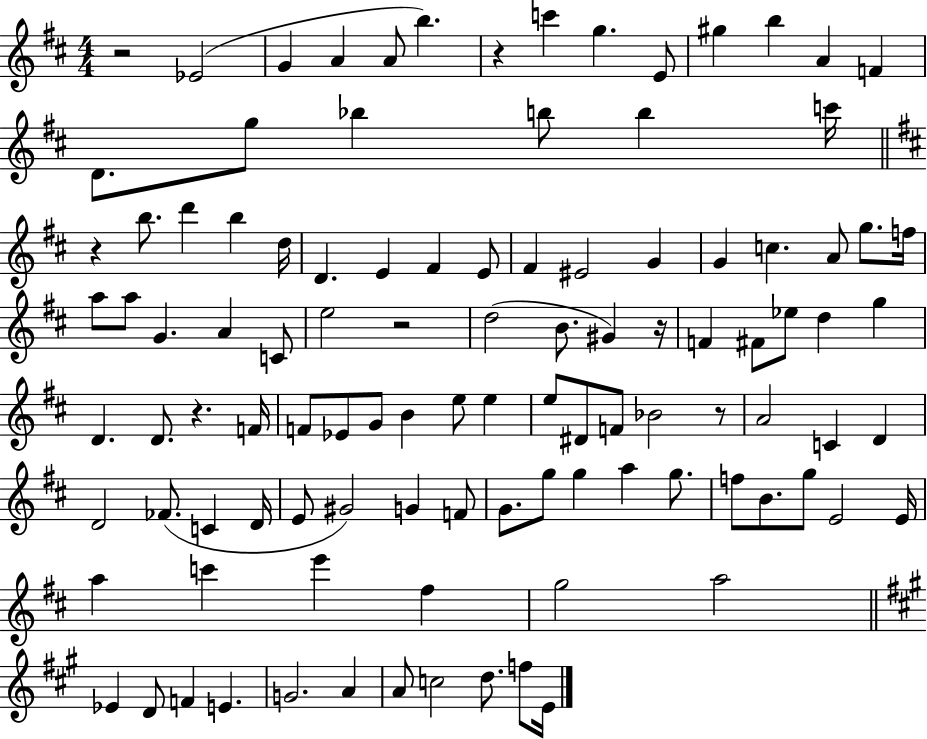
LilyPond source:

{
  \clef treble
  \numericTimeSignature
  \time 4/4
  \key d \major
  r2 ees'2( | g'4 a'4 a'8 b''4.) | r4 c'''4 g''4. e'8 | gis''4 b''4 a'4 f'4 | \break d'8. g''8 bes''4 b''8 b''4 c'''16 | \bar "||" \break \key d \major r4 b''8. d'''4 b''4 d''16 | d'4. e'4 fis'4 e'8 | fis'4 eis'2 g'4 | g'4 c''4. a'8 g''8. f''16 | \break a''8 a''8 g'4. a'4 c'8 | e''2 r2 | d''2( b'8. gis'4) r16 | f'4 fis'8 ees''8 d''4 g''4 | \break d'4. d'8. r4. f'16 | f'8 ees'8 g'8 b'4 e''8 e''4 | e''8 dis'8 f'8 bes'2 r8 | a'2 c'4 d'4 | \break d'2 fes'8.( c'4 d'16 | e'8 gis'2) g'4 f'8 | g'8. g''8 g''4 a''4 g''8. | f''8 b'8. g''8 e'2 e'16 | \break a''4 c'''4 e'''4 fis''4 | g''2 a''2 | \bar "||" \break \key a \major ees'4 d'8 f'4 e'4. | g'2. a'4 | a'8 c''2 d''8. f''8 e'16 | \bar "|."
}